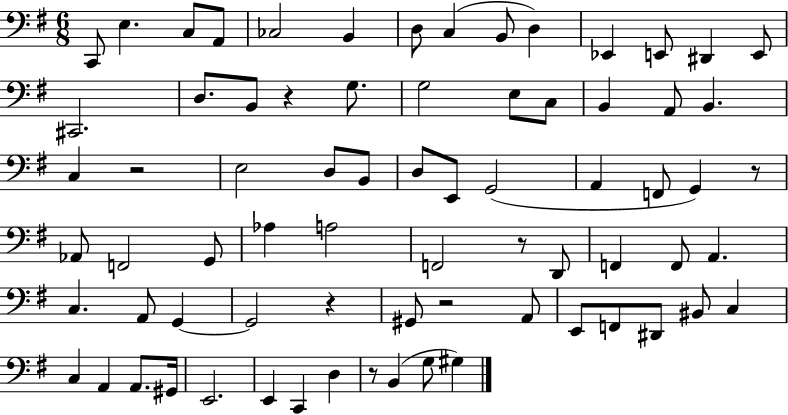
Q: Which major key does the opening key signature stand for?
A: G major